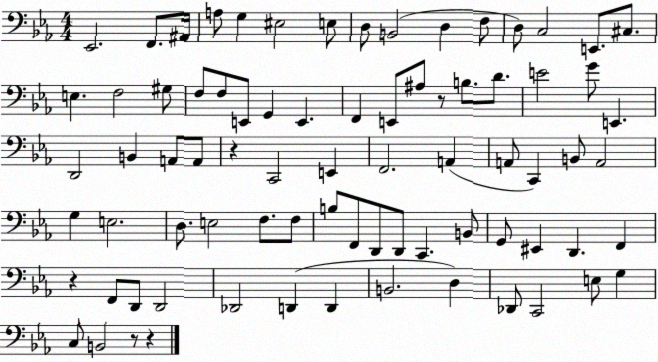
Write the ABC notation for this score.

X:1
T:
M:4/4
L:1/8
K:Eb clef=bass
E,,6 F,,3/2 ^A,,/2 | =A, G,2 ^E,4 =E, | D, (=B,,4 D,2 F, | D,) C,4 =E,,3/2 ^C,3/2 |
=E,3 F,4 ^G, | F, F, =E,, G,,2 =E,,3 | F,,2 =E,, ^A, z =B,3/2 D3/2 | =E4 G =E,,3 |
D,,4 =B,,2 =A,, =A,, | z2 C,,4 =E,,2 | F,,6 (=A,,2 | =A,, C,,2) =B,, =A,,4 |
G,2 =E,6 | D,3/2 =E,4 F,3/2 F, | =B, F,, D,, D,, C,,3 =B,, | G,, ^E,,2 D,,3 F,,2 |
z2 F,, D,, D,,4 | _D,,4 (=D,,2 =D,,2 | =B,,6 D,2) | _D,, C,,4 =E, G,2 |
C, =B,,4 z z2 |]